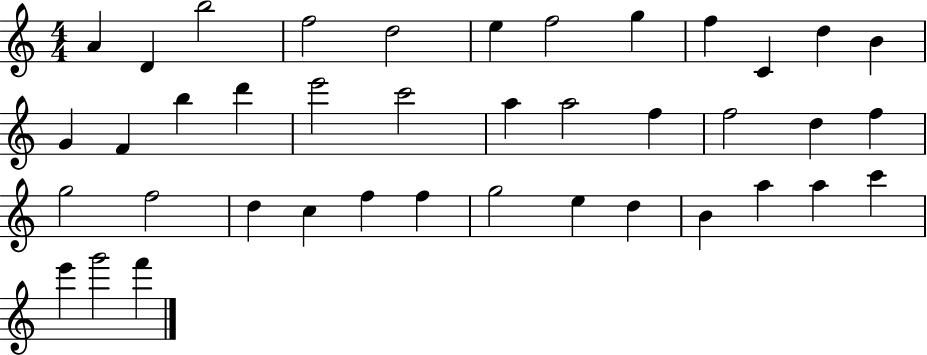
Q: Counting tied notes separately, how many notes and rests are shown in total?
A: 40